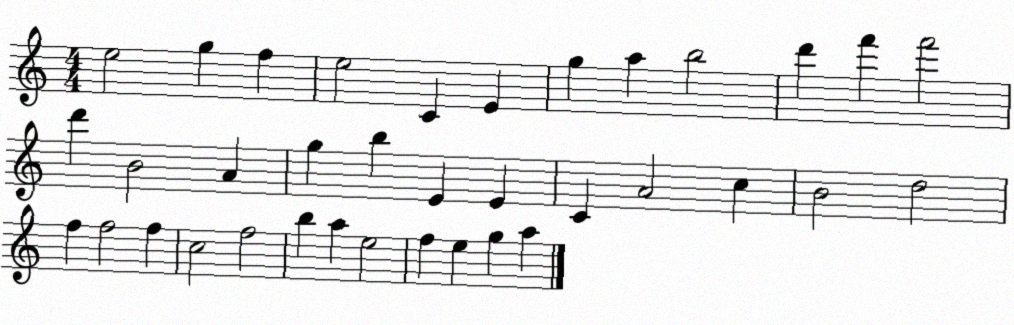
X:1
T:
M:4/4
L:1/8
K:C
e4 g2 f2 | e4 C2 E2 | g2 a2 b4 | d'2 f'2 f'4 |
d'2 B4 A2 | g2 b2 E2 E2 | C2 A4 c2 | B4 d4 |
f2 f4 f2 | c4 f4 | b2 a2 e4 | f2 e2 g2 a2 |]